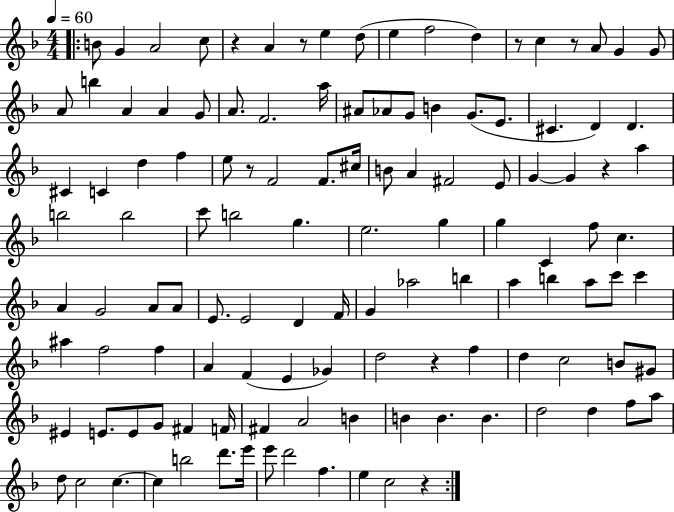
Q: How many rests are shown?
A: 8